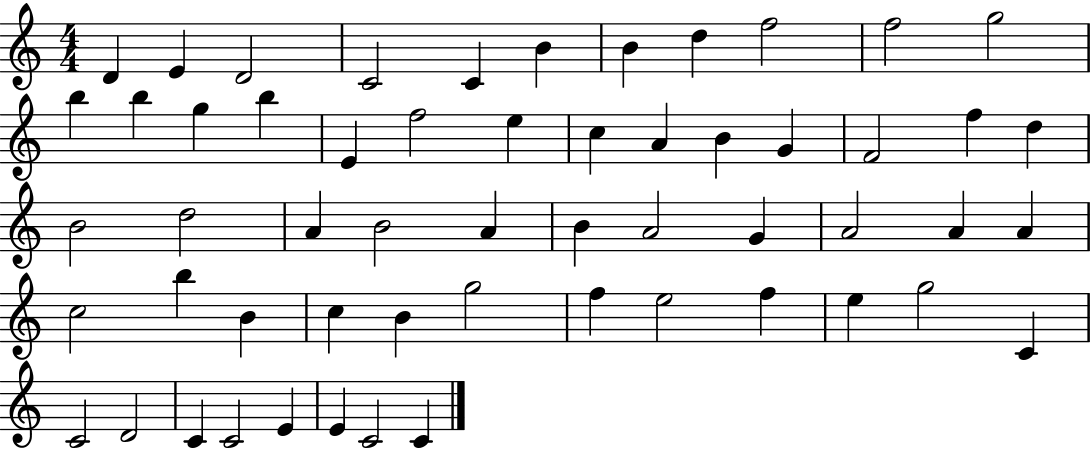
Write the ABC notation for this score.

X:1
T:
M:4/4
L:1/8
K:C
D2 E2 D4 | C4 C2 B2 | B2 d2 f4 | f4 g4 |
b2 b2 g2 b2 | E2 f4 e2 | c2 A2 B2 G2 | F4 f2 d2 |
B4 d4 | A2 B4 A2 | B2 A4 G2 | A4 A2 A2 |
c4 b2 B2 | c2 B2 g4 | f2 e4 f2 | e2 g4 C2 |
C4 D4 | C2 C4 E2 | E2 C4 C2 |]